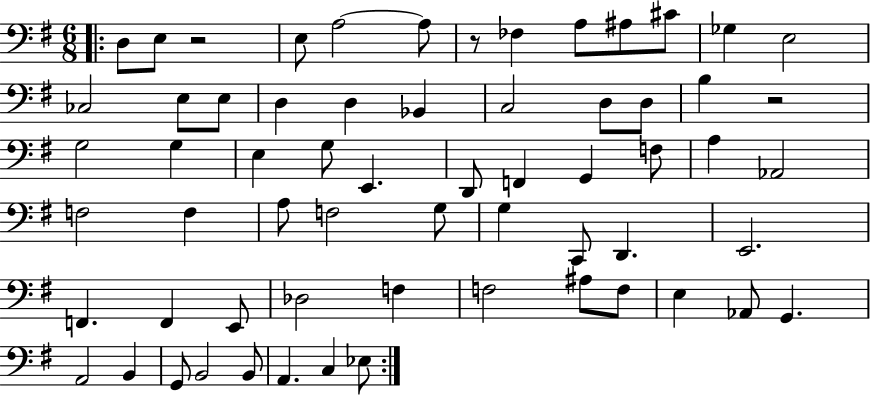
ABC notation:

X:1
T:
M:6/8
L:1/8
K:G clef=bass
|: D, E, z4 | E, A,4- A, | z _F,2 A, ^A, ^C | _G,2 E,4 |
_C,4 E, E, | D,2 D,2 _B,,2 | C,4 D, D, | B,2 z4 |
G,4 G,2 | E,2 G, E,,3 | D,, =F,,2 G,,2 =F, | A,2 _A,,4 |
=F,4 =F,2 | A, =F,4 G, | G,2 C,, D,,3 | E,,6 |
=F,,3 =F,,2 E,, | _D,4 =F,2 | =F,4 ^A, =F, | E,2 _A,, G,,3 |
A,,4 B,,2 | G,, B,,4 B,, | A,,3 C,2 _E, :|